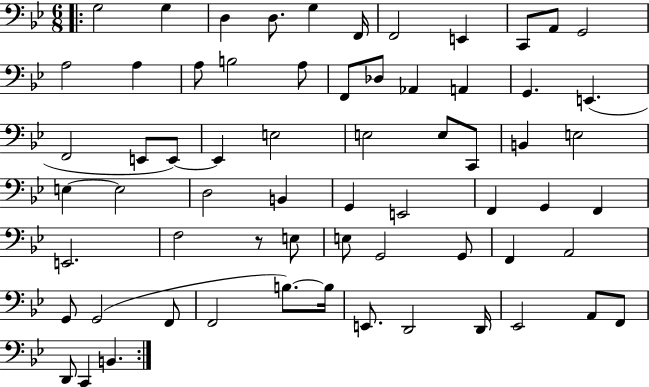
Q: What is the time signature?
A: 6/8